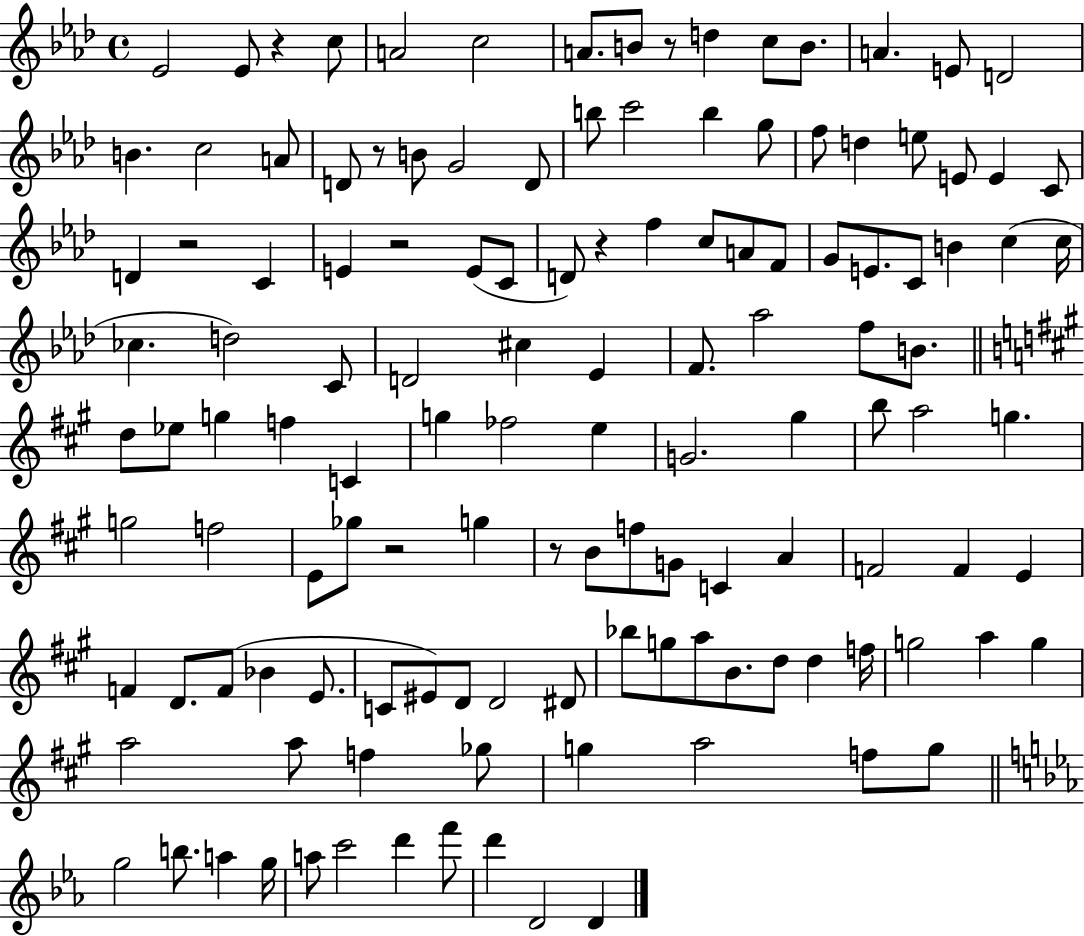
Eb4/h Eb4/e R/q C5/e A4/h C5/h A4/e. B4/e R/e D5/q C5/e B4/e. A4/q. E4/e D4/h B4/q. C5/h A4/e D4/e R/e B4/e G4/h D4/e B5/e C6/h B5/q G5/e F5/e D5/q E5/e E4/e E4/q C4/e D4/q R/h C4/q E4/q R/h E4/e C4/e D4/e R/q F5/q C5/e A4/e F4/e G4/e E4/e. C4/e B4/q C5/q C5/s Cb5/q. D5/h C4/e D4/h C#5/q Eb4/q F4/e. Ab5/h F5/e B4/e. D5/e Eb5/e G5/q F5/q C4/q G5/q Fb5/h E5/q G4/h. G#5/q B5/e A5/h G5/q. G5/h F5/h E4/e Gb5/e R/h G5/q R/e B4/e F5/e G4/e C4/q A4/q F4/h F4/q E4/q F4/q D4/e. F4/e Bb4/q E4/e. C4/e E#4/e D4/e D4/h D#4/e Bb5/e G5/e A5/e B4/e. D5/e D5/q F5/s G5/h A5/q G5/q A5/h A5/e F5/q Gb5/e G5/q A5/h F5/e G5/e G5/h B5/e. A5/q G5/s A5/e C6/h D6/q F6/e D6/q D4/h D4/q